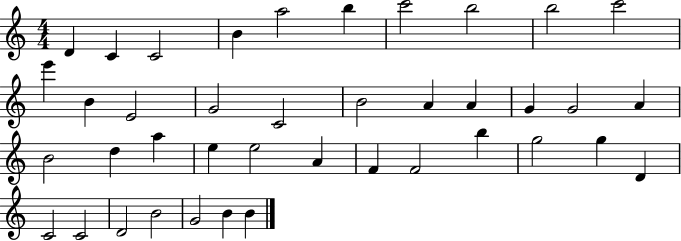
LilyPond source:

{
  \clef treble
  \numericTimeSignature
  \time 4/4
  \key c \major
  d'4 c'4 c'2 | b'4 a''2 b''4 | c'''2 b''2 | b''2 c'''2 | \break e'''4 b'4 e'2 | g'2 c'2 | b'2 a'4 a'4 | g'4 g'2 a'4 | \break b'2 d''4 a''4 | e''4 e''2 a'4 | f'4 f'2 b''4 | g''2 g''4 d'4 | \break c'2 c'2 | d'2 b'2 | g'2 b'4 b'4 | \bar "|."
}